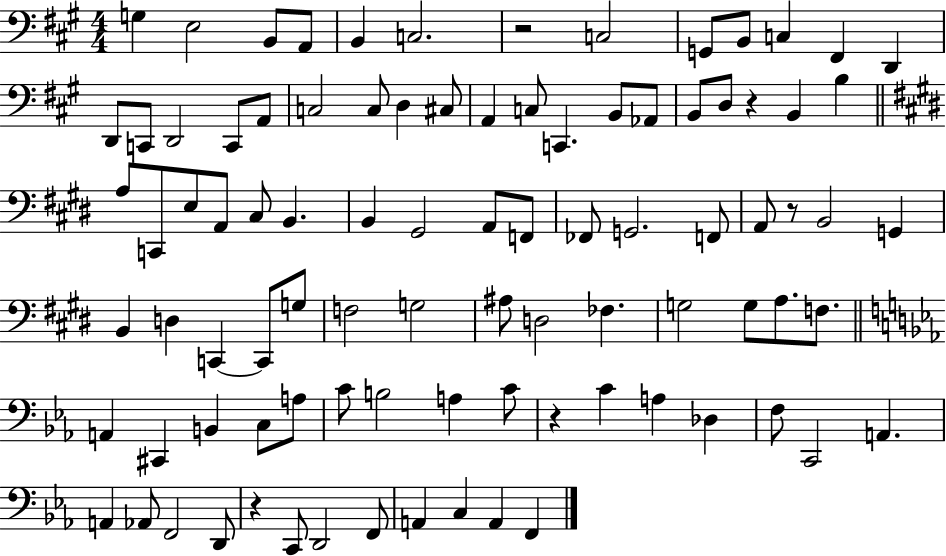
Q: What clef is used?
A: bass